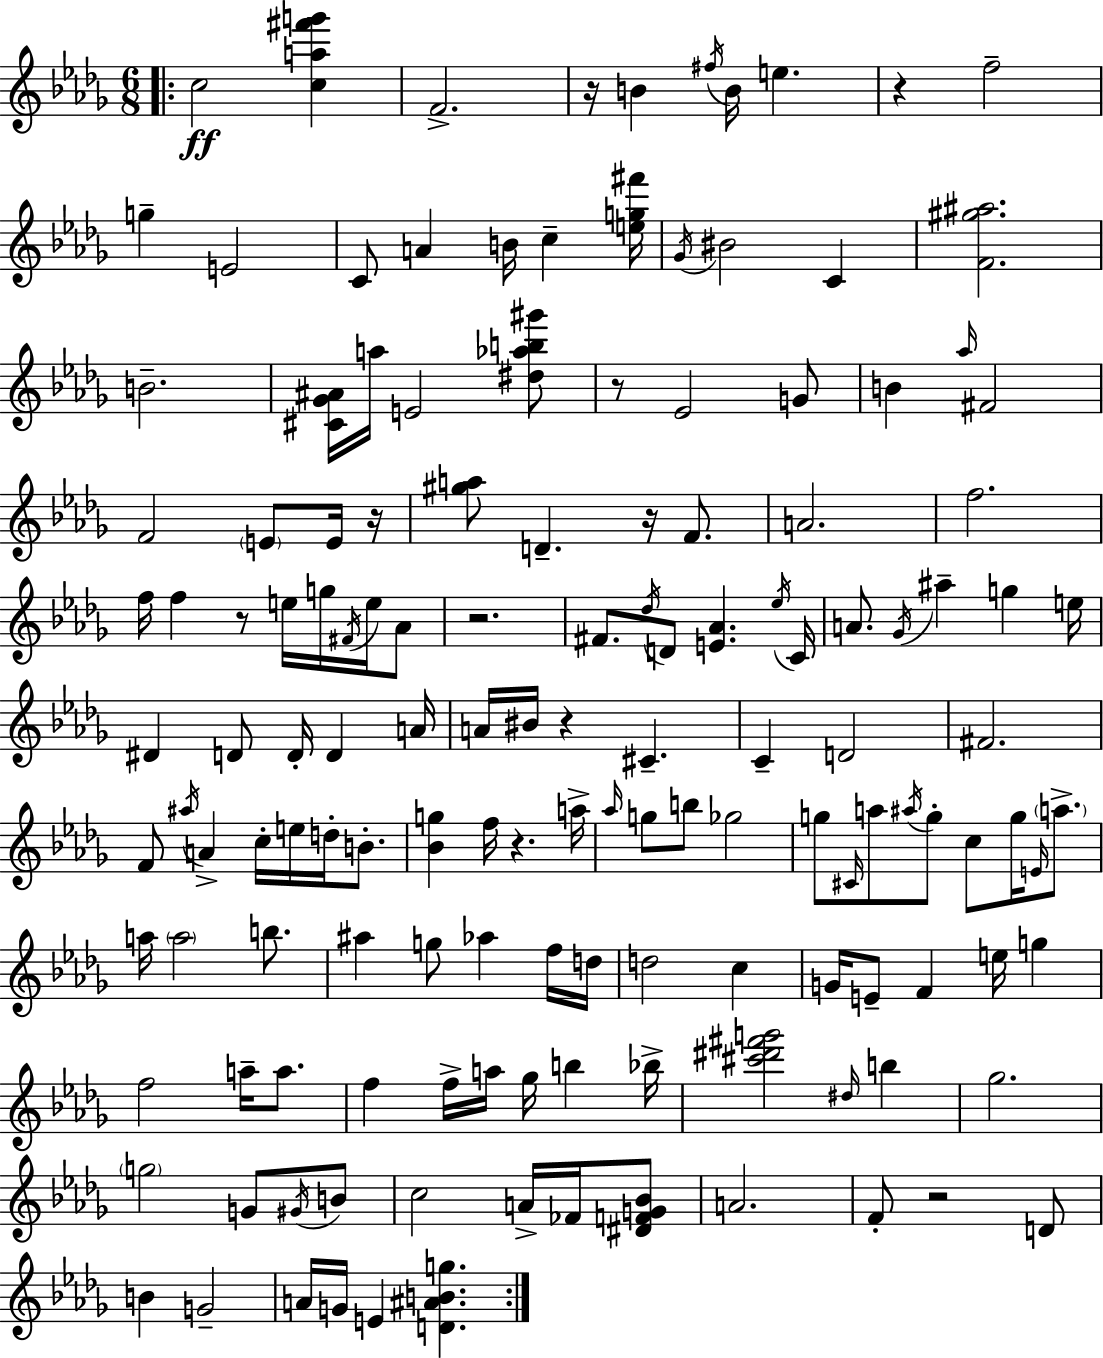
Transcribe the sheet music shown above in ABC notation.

X:1
T:
M:6/8
L:1/8
K:Bbm
|: !ff!c4 [c=a^f'=g']2 | !accent!F6 | z/2 =B2 {/^f/2} =B/2 =e3 | z2 !tenuto!f4 |
!tenuto!=g2 =E4 | C =A2 =B/2 !tenuto!c2 [=e=g^f']/2 | {/G/2} ^B4 C2 | [F^g^a]6 |
!tenuto!=B6 | [^CG^A]/2 =a/2 =E4 [^d_a=b^g'] | z E4 =G | =B2 {a/2} ^F4 |
F4 =E =E/2 z/2 | [^g=a] !tenuto!=D3 z/2 F3/2 | =A6 | f6 |
f/2 f2 z =e/2 =g/2 {/^F/2} =e/2 A | z6 | ^F3/2 {/d/2} =D [=EA]3 {/_e/2} C/2 | =A3/2 {/G/2} !tenuto!^a2 =g2 =e/2 |
^D2 =D .=D/2 =D2 =A/2 | =A/2 ^B/2 z2 !tenuto!^C3 | !tenuto!C2 =D4 | ^F6 |
F {/^a/2} !accent!=A2 .c/2 =e/2 .=d/2 .=B3/2 | [B=g]2 f/2 z3 !accent!=a/2 | {a/2} =g =b _g4 | =g {^C/2} =a {/^a/2} .=g =c =g/2 {=E/2} !accent!=a3/2 |
=a/2 =a4 =b3/2 | ^a2 =g _a2 f/2 =d/2 | =d4 c2 | =G/2 !tenuto!=E F2 =e/2 =g2 |
f4 !tenuto!=a/2 =a3/2 | f2 !accent!f/2 =a/2 g/2 =b2 !accent!_b/2 | [^c'^d'^f'=g']4 {^d/2} =b2 | g6 |
=g4 =G {/^G/2} =B | c4 !accent!=A/2 _F/2 [^D=F=GB] | =A6 | .F z4 =D |
=B2 !tenuto!=G4 | =A/2 =G/2 =E2 [=D^A=B=g]3 :|